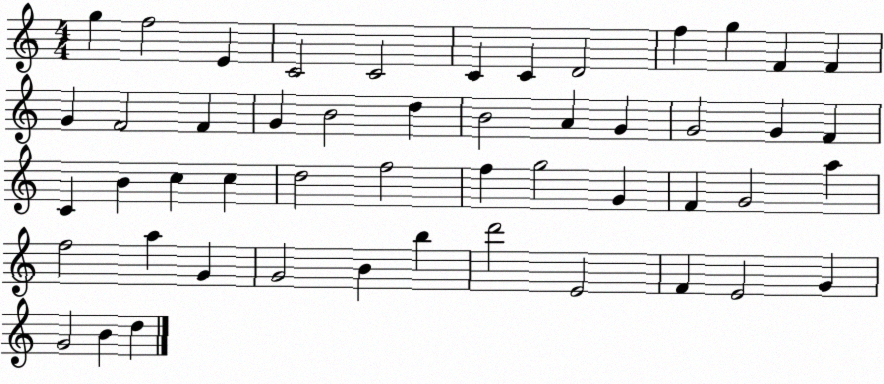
X:1
T:
M:4/4
L:1/8
K:C
g2 f4 E2 | C4 C4 | C2 C2 D4 | f2 g2 F2 F2 |
G2 F4 F2 | G2 B4 d2 | B4 A2 G2 | G4 G2 F2 |
C2 B2 c2 c2 | d4 f4 | f2 g4 G2 | F2 G4 a2 |
f4 a2 G2 | G4 B2 b2 | d'4 E4 | F2 E4 G2 |
G4 B2 d2 |]